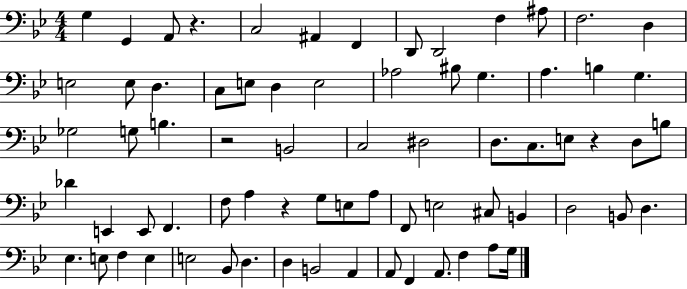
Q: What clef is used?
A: bass